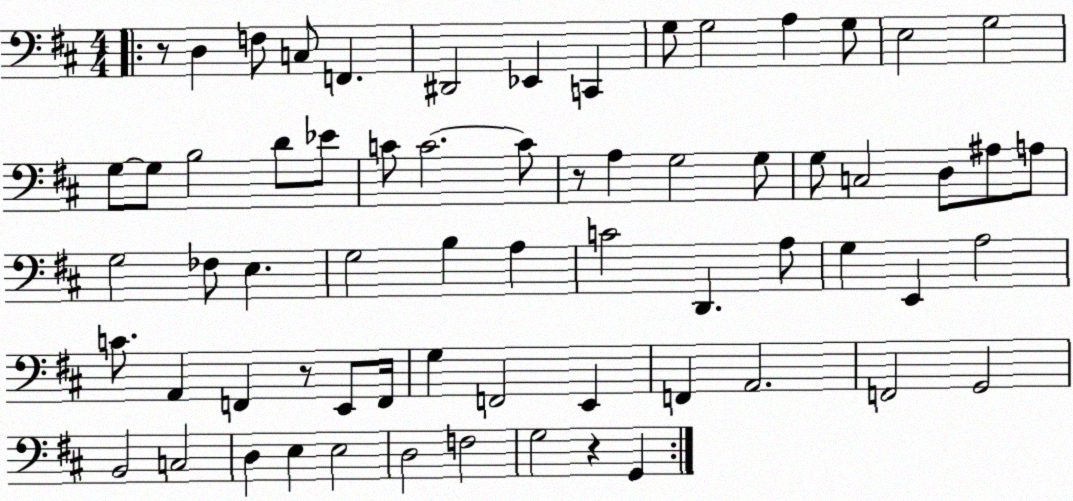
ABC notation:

X:1
T:
M:4/4
L:1/8
K:D clef=bass
|: z D,2 =F, =C, =F,,3 | ^D,,4 _E,,2 =C,,2 | G, G,4 A,2 G, | E,4 G,4 |
G,- G, B,4 D _E | =C =C6- =C | z A,2 G,4 G, | G, =C,4 D, ^A, =A, |
G,4 _F, E,3 | G,4 B,2 A,2 | =C4 D,,3 A, | G,2 E,,2 A,4 |
=C3/2 A,,2 =F,,2 z E,, =F,,/2 | G,2 =F,,4 E,,2 | =F,,2 A,,6 | =F,,4 G,,4 |
B,,4 =C,4 | D,2 E,2 E,4 | D,4 =F,4 | G,4 z2 G,,2 :|